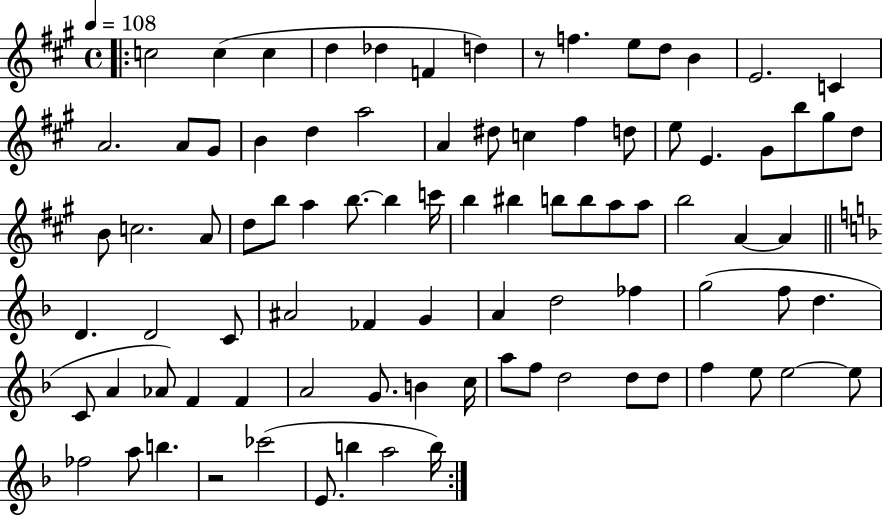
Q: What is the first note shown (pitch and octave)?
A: C5